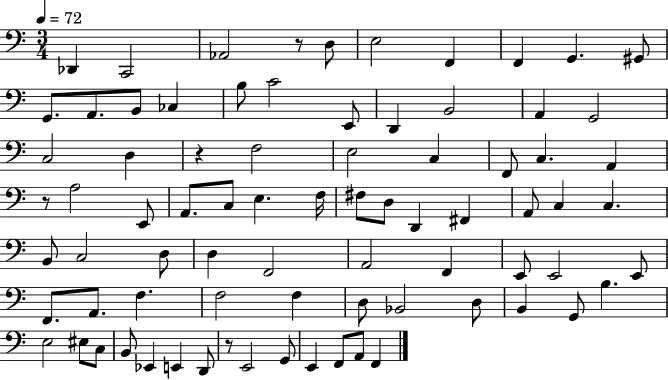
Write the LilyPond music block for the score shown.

{
  \clef bass
  \numericTimeSignature
  \time 3/4
  \key c \major
  \tempo 4 = 72
  des,4 c,2 | aes,2 r8 d8 | e2 f,4 | f,4 g,4. gis,8 | \break g,8. a,8. b,8 ces4 | b8 c'2 e,8 | d,4 b,2 | a,4 g,2 | \break c2 d4 | r4 f2 | e2 c4 | f,8 c4. a,4 | \break r8 a2 e,8 | a,8. c8 e4. f16 | fis8 d8 d,4 fis,4 | a,8 c4 c4. | \break b,8 c2 d8 | d4 f,2 | a,2 f,4 | e,8 e,2 e,8 | \break f,8. a,8. f4. | f2 f4 | d8 bes,2 d8 | b,4 g,8 b4. | \break e2 eis8 c8 | b,8 ees,4 e,4 d,8 | r8 e,2 g,8 | e,4 f,8 a,8 f,4 | \break \bar "|."
}